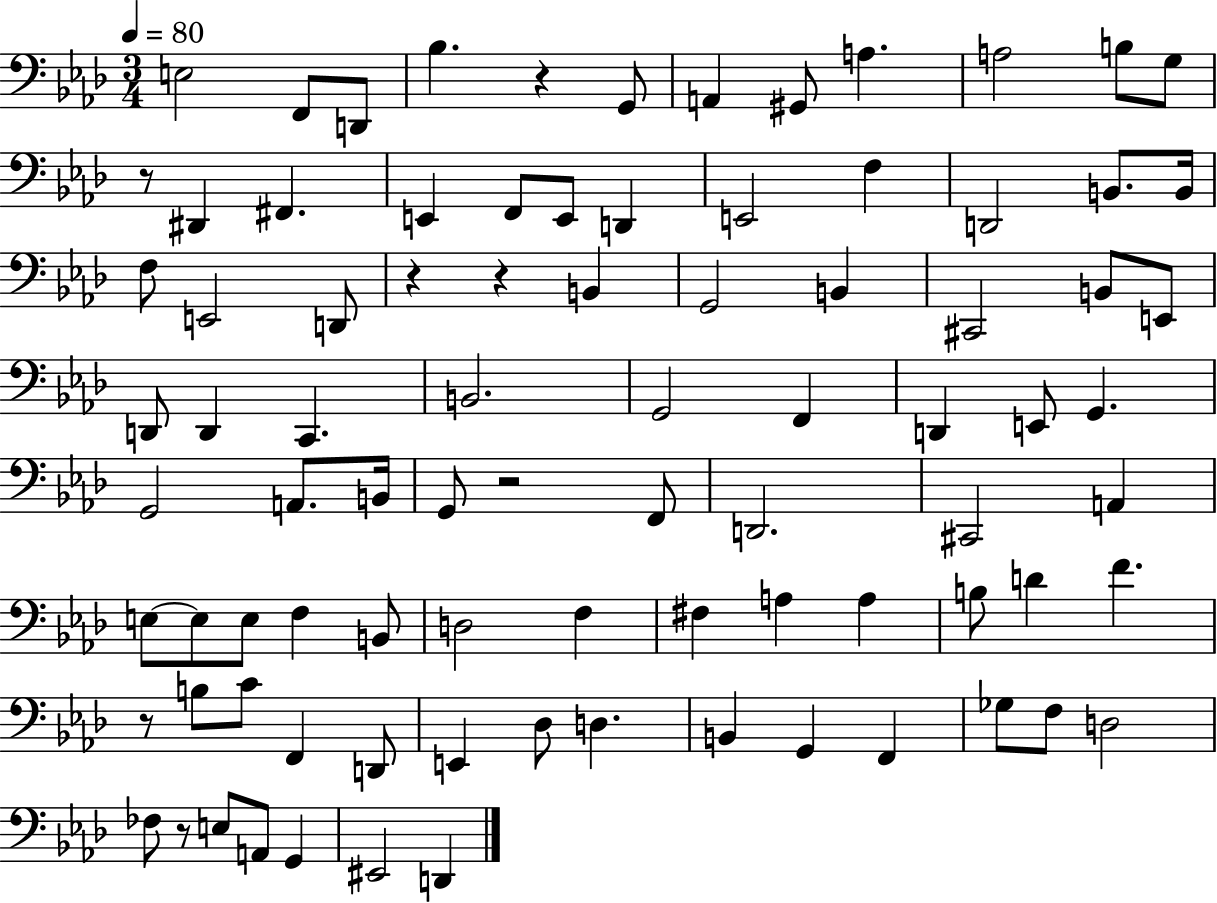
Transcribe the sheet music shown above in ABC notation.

X:1
T:
M:3/4
L:1/8
Q:1/4=80
K:Ab clef=bass
=E,4 F,, =D,, | B,3 z2 G,, | =A,,2 ^G,, =A,3 | =A,4 =B, G, |
z ^D,,2 ^F,,3 | =E,,2 F,, =E,, =D,,2 | =E,,4 F,2 | =D,,4 =B,,3/2 =B,,/2 |
F, =E,,4 =D,, | z2 z2 =B,,2 | G,,4 =B,,2 | ^C,,4 =B,, =E,, |
=D,, =D,,2 C,,3 | =B,,6 | G,,4 F,,2 | =D,,2 =E,, G,,3 |
G,,4 =A,,3/2 =B,,/2 | G,, z4 F,, | =D,,6 | ^C,,4 =A,,2 |
=E,- =E, =E, F,2 =B,, | =D,4 F,2 | ^F,2 =A,2 =A,2 | =B, =D2 F3 |
z =B, C F,,2 =D,, | =E,,2 D, =D,3 | =B,,2 G,,2 F,,2 | _G, F, =D,4 |
_F, z =E, =A,, G,,2 | ^E,,4 =D,,2 |]